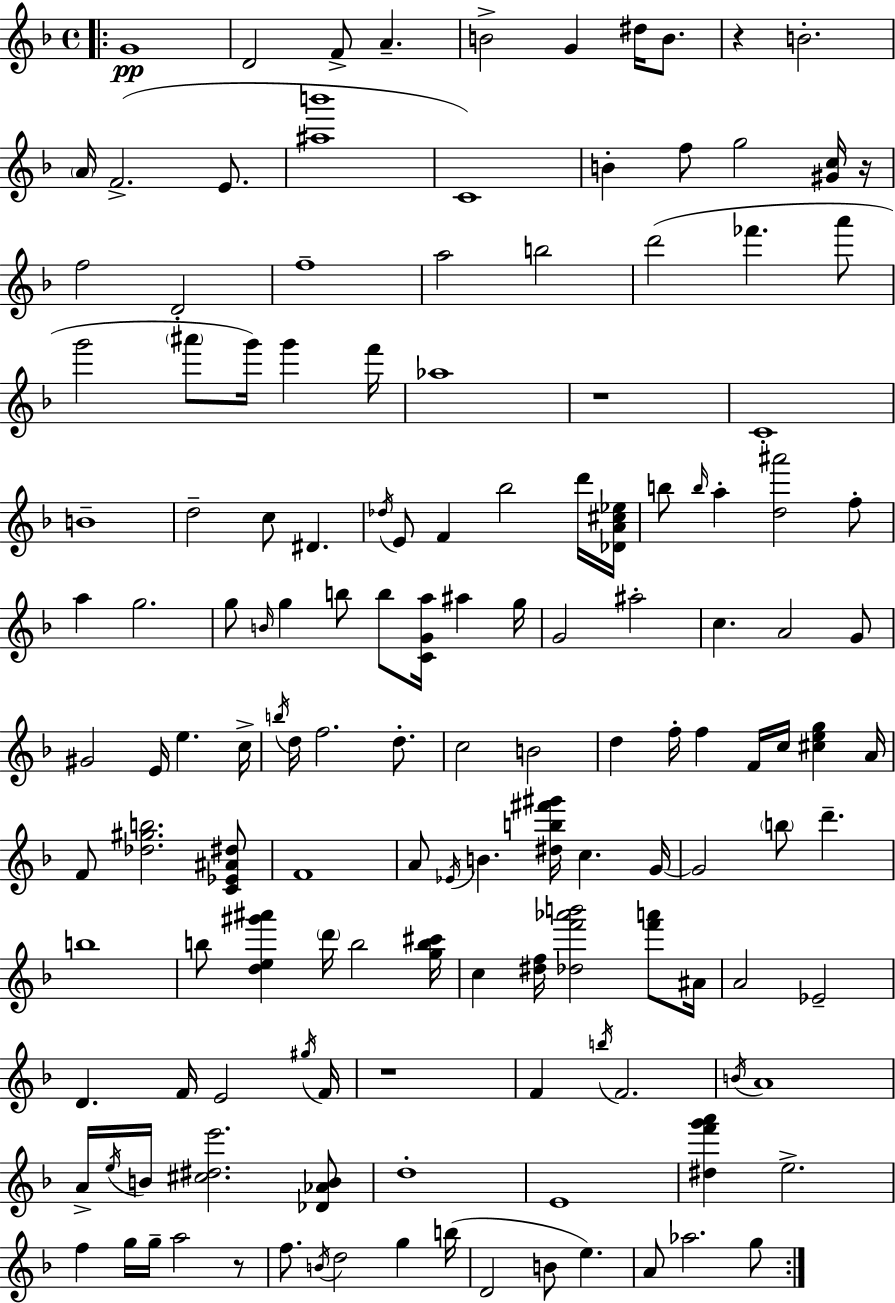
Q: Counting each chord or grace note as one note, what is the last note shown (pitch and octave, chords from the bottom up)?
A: G5